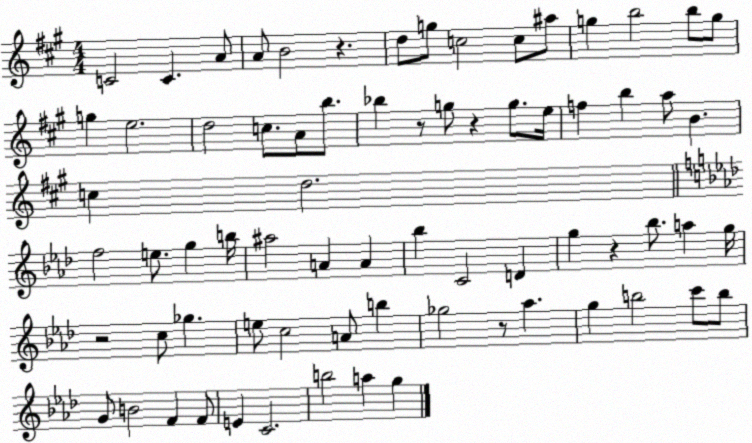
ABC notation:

X:1
T:
M:4/4
L:1/8
K:A
=C4 =C3 A | A B4 z3 | d =g =c4 =c ^a | =g2 b4 b =g |
=g2 e6 | d4 =c3/2 A b3/2 | _b2 z =g z2 =g3/2 e/2 | =f2 b2 a B3 |
=c2 d6 ||
K:Ab
f4 =e3/2 g2 =b/2 | ^a4 =A2 =A2 | b2 C4 =D2 | g2 z2 b3/2 =a2 g/2 |
z4 c _g3 | =e c4 =A =b2 | _g4 z a3 | g2 =b4 c' =b |
G =B4 F2 F | =E2 C6 | =b4 =a2 g2 |]